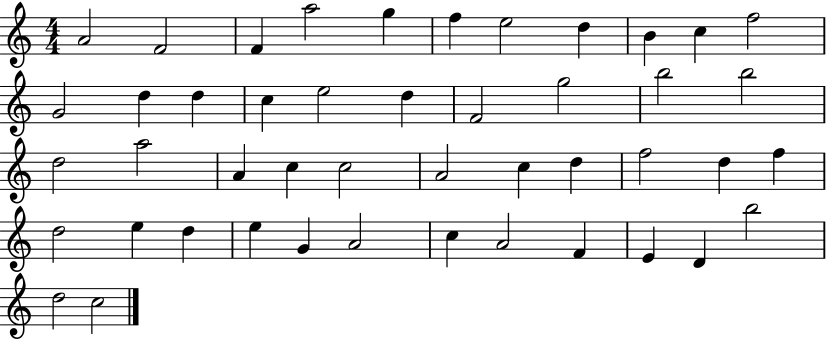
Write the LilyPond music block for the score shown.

{
  \clef treble
  \numericTimeSignature
  \time 4/4
  \key c \major
  a'2 f'2 | f'4 a''2 g''4 | f''4 e''2 d''4 | b'4 c''4 f''2 | \break g'2 d''4 d''4 | c''4 e''2 d''4 | f'2 g''2 | b''2 b''2 | \break d''2 a''2 | a'4 c''4 c''2 | a'2 c''4 d''4 | f''2 d''4 f''4 | \break d''2 e''4 d''4 | e''4 g'4 a'2 | c''4 a'2 f'4 | e'4 d'4 b''2 | \break d''2 c''2 | \bar "|."
}